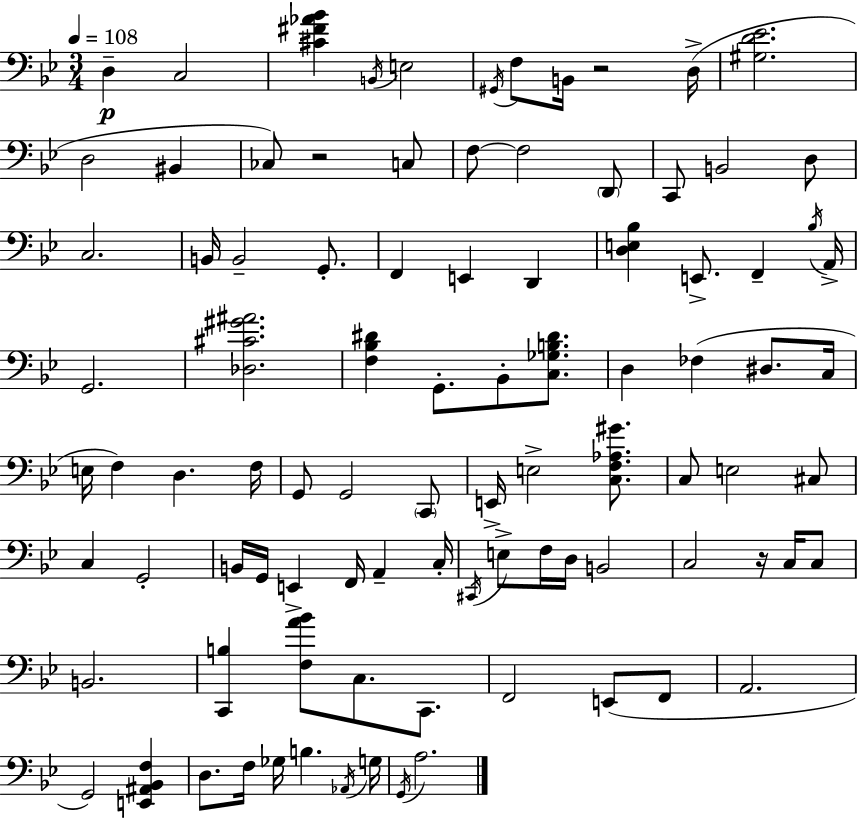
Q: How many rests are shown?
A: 3